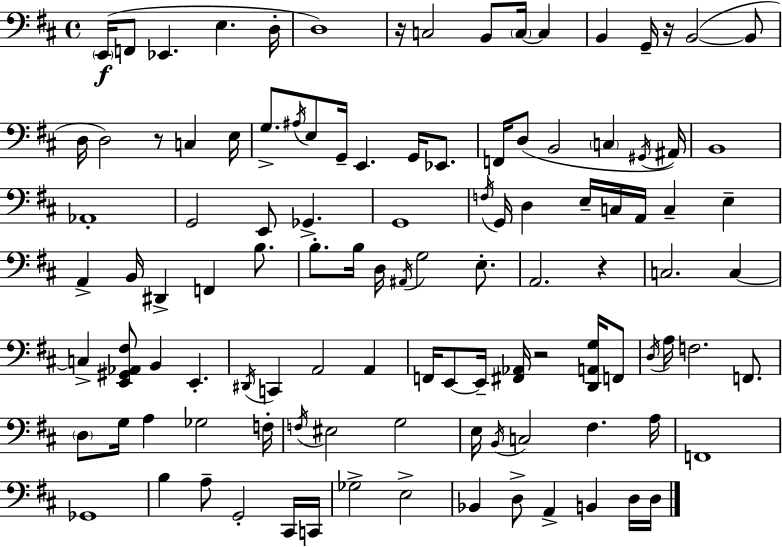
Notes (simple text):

E2/s F2/e Eb2/q. E3/q. D3/s D3/w R/s C3/h B2/e C3/s C3/q B2/q G2/s R/s B2/h B2/e D3/s D3/h R/e C3/q E3/s G3/e. {A#3/s} E3/e G2/s E2/q. G2/s Eb2/e. F2/s D3/e B2/h C3/q {G#2/s} A#2/s B2/w Ab2/w G2/h E2/e Gb2/q. G2/w {F3/s} G2/s D3/q E3/s C3/s A2/s C3/q E3/q A2/q B2/s D#2/q F2/q B3/e. B3/e. B3/s D3/s {A#2/s} G3/h E3/e. A2/h. R/q C3/h. C3/q C3/q [E2,G#2,Ab2,F#3]/e B2/q E2/q. {D#2/s} C2/q A2/h A2/q F2/s E2/e E2/s [F#2,Ab2]/s R/h [D2,A2,G3]/s F2/e {D3/s} A3/s F3/h. F2/e. D3/e G3/s A3/q Gb3/h F3/s {F3/s} E#3/h G3/h E3/s {B2/s} C3/h F#3/q. A3/s F2/w Gb2/w B3/q A3/e G2/h C#2/s C2/s Gb3/h E3/h Bb2/q D3/e A2/q B2/q D3/s D3/s